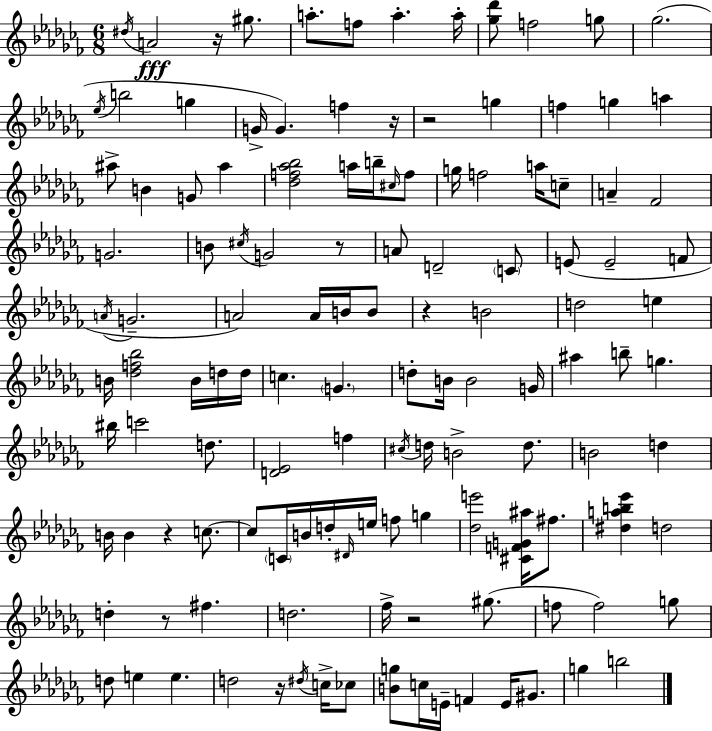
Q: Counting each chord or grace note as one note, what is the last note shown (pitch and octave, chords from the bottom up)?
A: B5